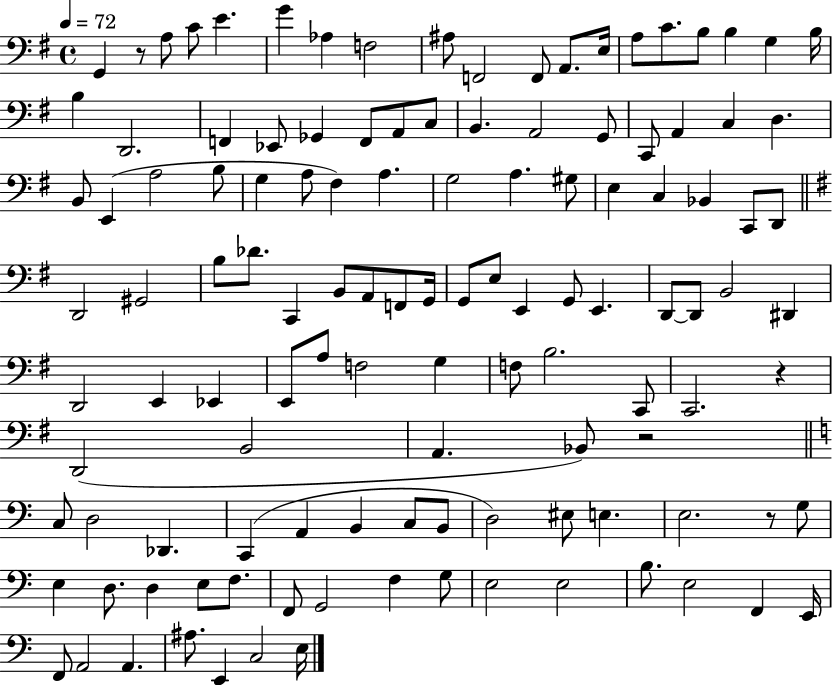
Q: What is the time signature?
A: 4/4